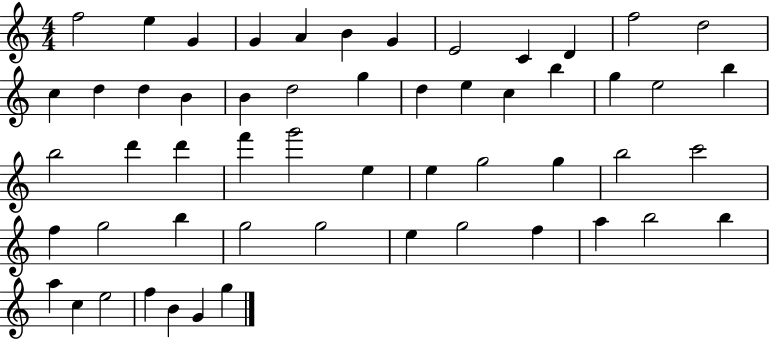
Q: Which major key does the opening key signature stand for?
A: C major